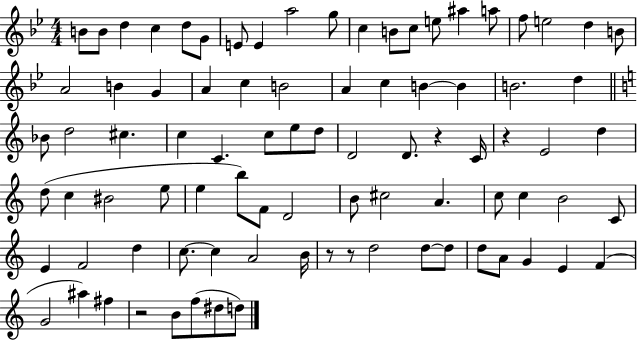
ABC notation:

X:1
T:
M:4/4
L:1/8
K:Bb
=B =B d2 c2 d G | =E =E2 a4 g | c2 =B c =e ^a2 =a | f =e4 d2 =B |
A4 =B2 G2 | A2 c2 =B4 | A2 c2 =B2- =B2 | =B6 d2 ||
K:C
_B d4 ^c3 | c2 C3 c e d | D4 D3/2 z2 C/2 | z2 E4 d2 |
(d c2 ^B4 e | e2 b) F D4 | B ^c4 A3 | c c2 B4 C |
E2 F4 d2 | c3/2- c2 A4 B/2 | z z d4 d- d | d A G2 E2 (F2 |
G4 ^a2) ^f2 | z4 B (f ^d =d) |]